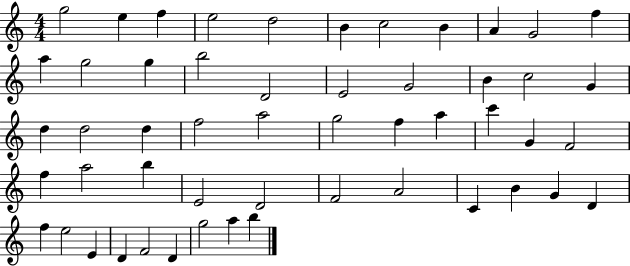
{
  \clef treble
  \numericTimeSignature
  \time 4/4
  \key c \major
  g''2 e''4 f''4 | e''2 d''2 | b'4 c''2 b'4 | a'4 g'2 f''4 | \break a''4 g''2 g''4 | b''2 d'2 | e'2 g'2 | b'4 c''2 g'4 | \break d''4 d''2 d''4 | f''2 a''2 | g''2 f''4 a''4 | c'''4 g'4 f'2 | \break f''4 a''2 b''4 | e'2 d'2 | f'2 a'2 | c'4 b'4 g'4 d'4 | \break f''4 e''2 e'4 | d'4 f'2 d'4 | g''2 a''4 b''4 | \bar "|."
}